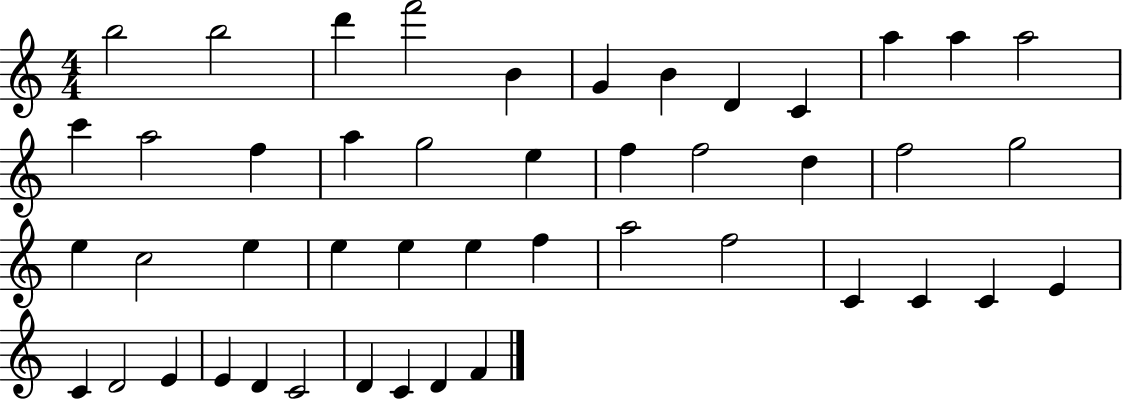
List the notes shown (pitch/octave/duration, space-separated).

B5/h B5/h D6/q F6/h B4/q G4/q B4/q D4/q C4/q A5/q A5/q A5/h C6/q A5/h F5/q A5/q G5/h E5/q F5/q F5/h D5/q F5/h G5/h E5/q C5/h E5/q E5/q E5/q E5/q F5/q A5/h F5/h C4/q C4/q C4/q E4/q C4/q D4/h E4/q E4/q D4/q C4/h D4/q C4/q D4/q F4/q